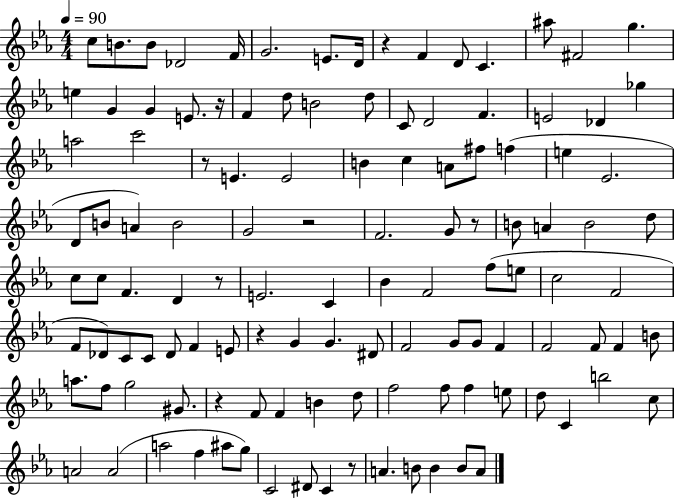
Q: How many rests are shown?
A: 9